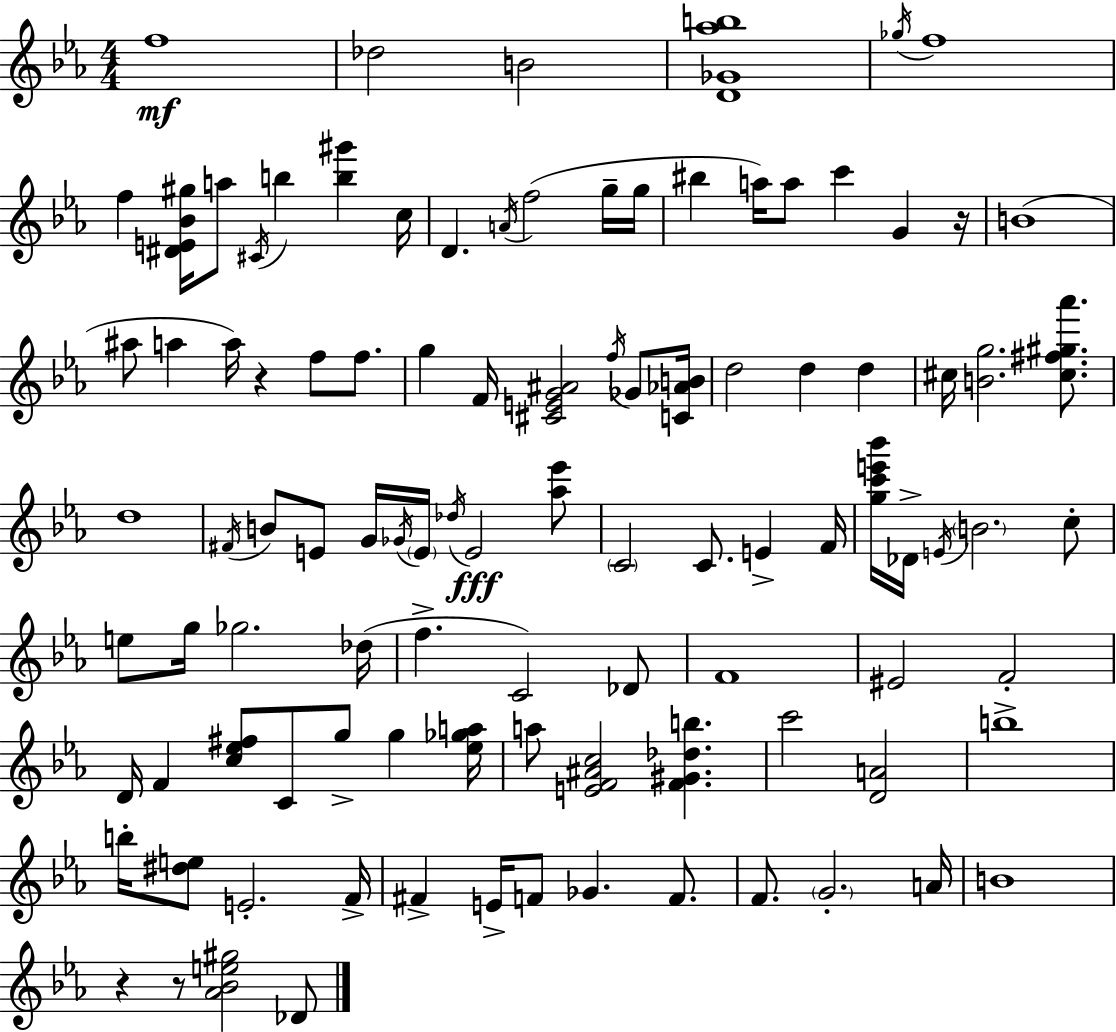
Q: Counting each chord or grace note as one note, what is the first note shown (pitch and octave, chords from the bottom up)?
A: F5